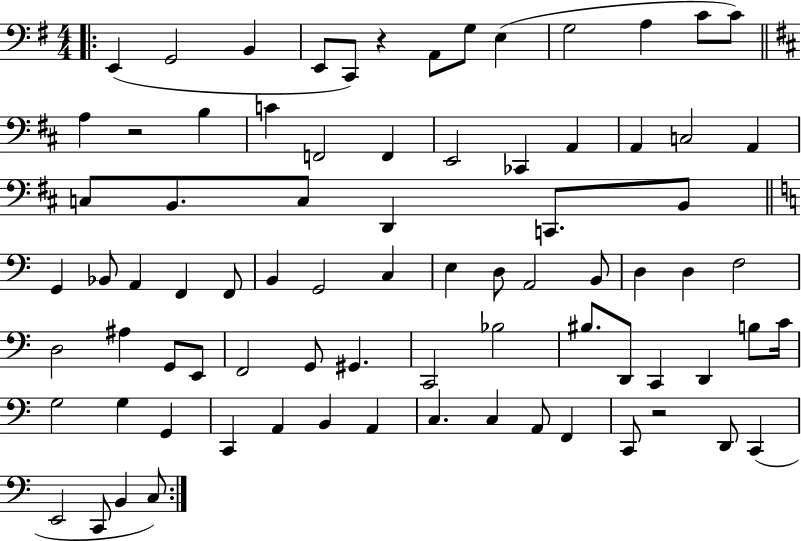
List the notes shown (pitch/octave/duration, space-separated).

E2/q G2/h B2/q E2/e C2/e R/q A2/e G3/e E3/q G3/h A3/q C4/e C4/e A3/q R/h B3/q C4/q F2/h F2/q E2/h Cb2/q A2/q A2/q C3/h A2/q C3/e B2/e. C3/e D2/q C2/e. B2/e G2/q Bb2/e A2/q F2/q F2/e B2/q G2/h C3/q E3/q D3/e A2/h B2/e D3/q D3/q F3/h D3/h A#3/q G2/e E2/e F2/h G2/e G#2/q. C2/h Bb3/h B#3/e. D2/e C2/q D2/q B3/e C4/s G3/h G3/q G2/q C2/q A2/q B2/q A2/q C3/q. C3/q A2/e F2/q C2/e R/h D2/e C2/q E2/h C2/e B2/q C3/e